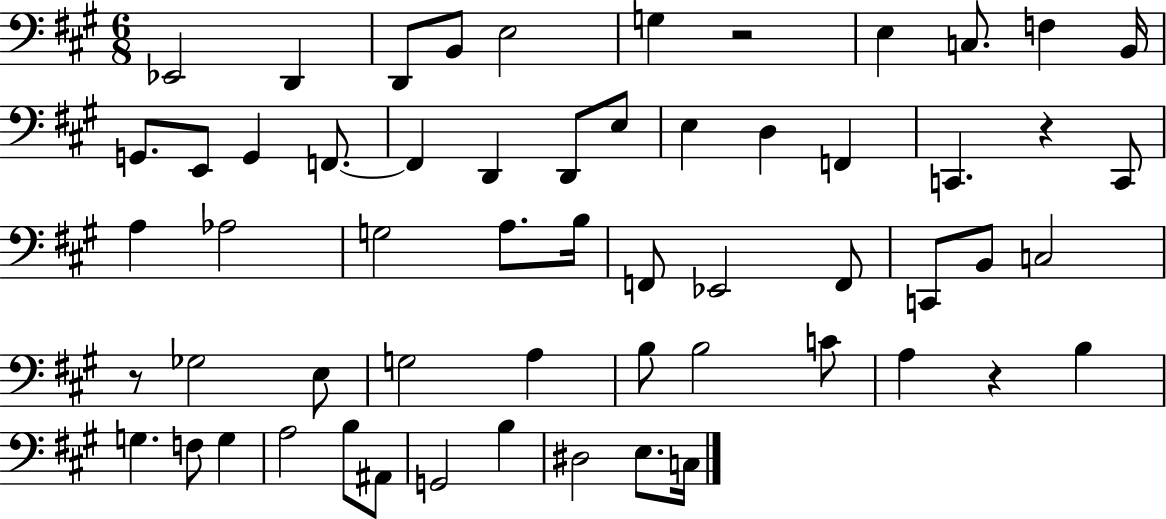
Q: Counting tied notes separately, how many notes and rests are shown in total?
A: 58